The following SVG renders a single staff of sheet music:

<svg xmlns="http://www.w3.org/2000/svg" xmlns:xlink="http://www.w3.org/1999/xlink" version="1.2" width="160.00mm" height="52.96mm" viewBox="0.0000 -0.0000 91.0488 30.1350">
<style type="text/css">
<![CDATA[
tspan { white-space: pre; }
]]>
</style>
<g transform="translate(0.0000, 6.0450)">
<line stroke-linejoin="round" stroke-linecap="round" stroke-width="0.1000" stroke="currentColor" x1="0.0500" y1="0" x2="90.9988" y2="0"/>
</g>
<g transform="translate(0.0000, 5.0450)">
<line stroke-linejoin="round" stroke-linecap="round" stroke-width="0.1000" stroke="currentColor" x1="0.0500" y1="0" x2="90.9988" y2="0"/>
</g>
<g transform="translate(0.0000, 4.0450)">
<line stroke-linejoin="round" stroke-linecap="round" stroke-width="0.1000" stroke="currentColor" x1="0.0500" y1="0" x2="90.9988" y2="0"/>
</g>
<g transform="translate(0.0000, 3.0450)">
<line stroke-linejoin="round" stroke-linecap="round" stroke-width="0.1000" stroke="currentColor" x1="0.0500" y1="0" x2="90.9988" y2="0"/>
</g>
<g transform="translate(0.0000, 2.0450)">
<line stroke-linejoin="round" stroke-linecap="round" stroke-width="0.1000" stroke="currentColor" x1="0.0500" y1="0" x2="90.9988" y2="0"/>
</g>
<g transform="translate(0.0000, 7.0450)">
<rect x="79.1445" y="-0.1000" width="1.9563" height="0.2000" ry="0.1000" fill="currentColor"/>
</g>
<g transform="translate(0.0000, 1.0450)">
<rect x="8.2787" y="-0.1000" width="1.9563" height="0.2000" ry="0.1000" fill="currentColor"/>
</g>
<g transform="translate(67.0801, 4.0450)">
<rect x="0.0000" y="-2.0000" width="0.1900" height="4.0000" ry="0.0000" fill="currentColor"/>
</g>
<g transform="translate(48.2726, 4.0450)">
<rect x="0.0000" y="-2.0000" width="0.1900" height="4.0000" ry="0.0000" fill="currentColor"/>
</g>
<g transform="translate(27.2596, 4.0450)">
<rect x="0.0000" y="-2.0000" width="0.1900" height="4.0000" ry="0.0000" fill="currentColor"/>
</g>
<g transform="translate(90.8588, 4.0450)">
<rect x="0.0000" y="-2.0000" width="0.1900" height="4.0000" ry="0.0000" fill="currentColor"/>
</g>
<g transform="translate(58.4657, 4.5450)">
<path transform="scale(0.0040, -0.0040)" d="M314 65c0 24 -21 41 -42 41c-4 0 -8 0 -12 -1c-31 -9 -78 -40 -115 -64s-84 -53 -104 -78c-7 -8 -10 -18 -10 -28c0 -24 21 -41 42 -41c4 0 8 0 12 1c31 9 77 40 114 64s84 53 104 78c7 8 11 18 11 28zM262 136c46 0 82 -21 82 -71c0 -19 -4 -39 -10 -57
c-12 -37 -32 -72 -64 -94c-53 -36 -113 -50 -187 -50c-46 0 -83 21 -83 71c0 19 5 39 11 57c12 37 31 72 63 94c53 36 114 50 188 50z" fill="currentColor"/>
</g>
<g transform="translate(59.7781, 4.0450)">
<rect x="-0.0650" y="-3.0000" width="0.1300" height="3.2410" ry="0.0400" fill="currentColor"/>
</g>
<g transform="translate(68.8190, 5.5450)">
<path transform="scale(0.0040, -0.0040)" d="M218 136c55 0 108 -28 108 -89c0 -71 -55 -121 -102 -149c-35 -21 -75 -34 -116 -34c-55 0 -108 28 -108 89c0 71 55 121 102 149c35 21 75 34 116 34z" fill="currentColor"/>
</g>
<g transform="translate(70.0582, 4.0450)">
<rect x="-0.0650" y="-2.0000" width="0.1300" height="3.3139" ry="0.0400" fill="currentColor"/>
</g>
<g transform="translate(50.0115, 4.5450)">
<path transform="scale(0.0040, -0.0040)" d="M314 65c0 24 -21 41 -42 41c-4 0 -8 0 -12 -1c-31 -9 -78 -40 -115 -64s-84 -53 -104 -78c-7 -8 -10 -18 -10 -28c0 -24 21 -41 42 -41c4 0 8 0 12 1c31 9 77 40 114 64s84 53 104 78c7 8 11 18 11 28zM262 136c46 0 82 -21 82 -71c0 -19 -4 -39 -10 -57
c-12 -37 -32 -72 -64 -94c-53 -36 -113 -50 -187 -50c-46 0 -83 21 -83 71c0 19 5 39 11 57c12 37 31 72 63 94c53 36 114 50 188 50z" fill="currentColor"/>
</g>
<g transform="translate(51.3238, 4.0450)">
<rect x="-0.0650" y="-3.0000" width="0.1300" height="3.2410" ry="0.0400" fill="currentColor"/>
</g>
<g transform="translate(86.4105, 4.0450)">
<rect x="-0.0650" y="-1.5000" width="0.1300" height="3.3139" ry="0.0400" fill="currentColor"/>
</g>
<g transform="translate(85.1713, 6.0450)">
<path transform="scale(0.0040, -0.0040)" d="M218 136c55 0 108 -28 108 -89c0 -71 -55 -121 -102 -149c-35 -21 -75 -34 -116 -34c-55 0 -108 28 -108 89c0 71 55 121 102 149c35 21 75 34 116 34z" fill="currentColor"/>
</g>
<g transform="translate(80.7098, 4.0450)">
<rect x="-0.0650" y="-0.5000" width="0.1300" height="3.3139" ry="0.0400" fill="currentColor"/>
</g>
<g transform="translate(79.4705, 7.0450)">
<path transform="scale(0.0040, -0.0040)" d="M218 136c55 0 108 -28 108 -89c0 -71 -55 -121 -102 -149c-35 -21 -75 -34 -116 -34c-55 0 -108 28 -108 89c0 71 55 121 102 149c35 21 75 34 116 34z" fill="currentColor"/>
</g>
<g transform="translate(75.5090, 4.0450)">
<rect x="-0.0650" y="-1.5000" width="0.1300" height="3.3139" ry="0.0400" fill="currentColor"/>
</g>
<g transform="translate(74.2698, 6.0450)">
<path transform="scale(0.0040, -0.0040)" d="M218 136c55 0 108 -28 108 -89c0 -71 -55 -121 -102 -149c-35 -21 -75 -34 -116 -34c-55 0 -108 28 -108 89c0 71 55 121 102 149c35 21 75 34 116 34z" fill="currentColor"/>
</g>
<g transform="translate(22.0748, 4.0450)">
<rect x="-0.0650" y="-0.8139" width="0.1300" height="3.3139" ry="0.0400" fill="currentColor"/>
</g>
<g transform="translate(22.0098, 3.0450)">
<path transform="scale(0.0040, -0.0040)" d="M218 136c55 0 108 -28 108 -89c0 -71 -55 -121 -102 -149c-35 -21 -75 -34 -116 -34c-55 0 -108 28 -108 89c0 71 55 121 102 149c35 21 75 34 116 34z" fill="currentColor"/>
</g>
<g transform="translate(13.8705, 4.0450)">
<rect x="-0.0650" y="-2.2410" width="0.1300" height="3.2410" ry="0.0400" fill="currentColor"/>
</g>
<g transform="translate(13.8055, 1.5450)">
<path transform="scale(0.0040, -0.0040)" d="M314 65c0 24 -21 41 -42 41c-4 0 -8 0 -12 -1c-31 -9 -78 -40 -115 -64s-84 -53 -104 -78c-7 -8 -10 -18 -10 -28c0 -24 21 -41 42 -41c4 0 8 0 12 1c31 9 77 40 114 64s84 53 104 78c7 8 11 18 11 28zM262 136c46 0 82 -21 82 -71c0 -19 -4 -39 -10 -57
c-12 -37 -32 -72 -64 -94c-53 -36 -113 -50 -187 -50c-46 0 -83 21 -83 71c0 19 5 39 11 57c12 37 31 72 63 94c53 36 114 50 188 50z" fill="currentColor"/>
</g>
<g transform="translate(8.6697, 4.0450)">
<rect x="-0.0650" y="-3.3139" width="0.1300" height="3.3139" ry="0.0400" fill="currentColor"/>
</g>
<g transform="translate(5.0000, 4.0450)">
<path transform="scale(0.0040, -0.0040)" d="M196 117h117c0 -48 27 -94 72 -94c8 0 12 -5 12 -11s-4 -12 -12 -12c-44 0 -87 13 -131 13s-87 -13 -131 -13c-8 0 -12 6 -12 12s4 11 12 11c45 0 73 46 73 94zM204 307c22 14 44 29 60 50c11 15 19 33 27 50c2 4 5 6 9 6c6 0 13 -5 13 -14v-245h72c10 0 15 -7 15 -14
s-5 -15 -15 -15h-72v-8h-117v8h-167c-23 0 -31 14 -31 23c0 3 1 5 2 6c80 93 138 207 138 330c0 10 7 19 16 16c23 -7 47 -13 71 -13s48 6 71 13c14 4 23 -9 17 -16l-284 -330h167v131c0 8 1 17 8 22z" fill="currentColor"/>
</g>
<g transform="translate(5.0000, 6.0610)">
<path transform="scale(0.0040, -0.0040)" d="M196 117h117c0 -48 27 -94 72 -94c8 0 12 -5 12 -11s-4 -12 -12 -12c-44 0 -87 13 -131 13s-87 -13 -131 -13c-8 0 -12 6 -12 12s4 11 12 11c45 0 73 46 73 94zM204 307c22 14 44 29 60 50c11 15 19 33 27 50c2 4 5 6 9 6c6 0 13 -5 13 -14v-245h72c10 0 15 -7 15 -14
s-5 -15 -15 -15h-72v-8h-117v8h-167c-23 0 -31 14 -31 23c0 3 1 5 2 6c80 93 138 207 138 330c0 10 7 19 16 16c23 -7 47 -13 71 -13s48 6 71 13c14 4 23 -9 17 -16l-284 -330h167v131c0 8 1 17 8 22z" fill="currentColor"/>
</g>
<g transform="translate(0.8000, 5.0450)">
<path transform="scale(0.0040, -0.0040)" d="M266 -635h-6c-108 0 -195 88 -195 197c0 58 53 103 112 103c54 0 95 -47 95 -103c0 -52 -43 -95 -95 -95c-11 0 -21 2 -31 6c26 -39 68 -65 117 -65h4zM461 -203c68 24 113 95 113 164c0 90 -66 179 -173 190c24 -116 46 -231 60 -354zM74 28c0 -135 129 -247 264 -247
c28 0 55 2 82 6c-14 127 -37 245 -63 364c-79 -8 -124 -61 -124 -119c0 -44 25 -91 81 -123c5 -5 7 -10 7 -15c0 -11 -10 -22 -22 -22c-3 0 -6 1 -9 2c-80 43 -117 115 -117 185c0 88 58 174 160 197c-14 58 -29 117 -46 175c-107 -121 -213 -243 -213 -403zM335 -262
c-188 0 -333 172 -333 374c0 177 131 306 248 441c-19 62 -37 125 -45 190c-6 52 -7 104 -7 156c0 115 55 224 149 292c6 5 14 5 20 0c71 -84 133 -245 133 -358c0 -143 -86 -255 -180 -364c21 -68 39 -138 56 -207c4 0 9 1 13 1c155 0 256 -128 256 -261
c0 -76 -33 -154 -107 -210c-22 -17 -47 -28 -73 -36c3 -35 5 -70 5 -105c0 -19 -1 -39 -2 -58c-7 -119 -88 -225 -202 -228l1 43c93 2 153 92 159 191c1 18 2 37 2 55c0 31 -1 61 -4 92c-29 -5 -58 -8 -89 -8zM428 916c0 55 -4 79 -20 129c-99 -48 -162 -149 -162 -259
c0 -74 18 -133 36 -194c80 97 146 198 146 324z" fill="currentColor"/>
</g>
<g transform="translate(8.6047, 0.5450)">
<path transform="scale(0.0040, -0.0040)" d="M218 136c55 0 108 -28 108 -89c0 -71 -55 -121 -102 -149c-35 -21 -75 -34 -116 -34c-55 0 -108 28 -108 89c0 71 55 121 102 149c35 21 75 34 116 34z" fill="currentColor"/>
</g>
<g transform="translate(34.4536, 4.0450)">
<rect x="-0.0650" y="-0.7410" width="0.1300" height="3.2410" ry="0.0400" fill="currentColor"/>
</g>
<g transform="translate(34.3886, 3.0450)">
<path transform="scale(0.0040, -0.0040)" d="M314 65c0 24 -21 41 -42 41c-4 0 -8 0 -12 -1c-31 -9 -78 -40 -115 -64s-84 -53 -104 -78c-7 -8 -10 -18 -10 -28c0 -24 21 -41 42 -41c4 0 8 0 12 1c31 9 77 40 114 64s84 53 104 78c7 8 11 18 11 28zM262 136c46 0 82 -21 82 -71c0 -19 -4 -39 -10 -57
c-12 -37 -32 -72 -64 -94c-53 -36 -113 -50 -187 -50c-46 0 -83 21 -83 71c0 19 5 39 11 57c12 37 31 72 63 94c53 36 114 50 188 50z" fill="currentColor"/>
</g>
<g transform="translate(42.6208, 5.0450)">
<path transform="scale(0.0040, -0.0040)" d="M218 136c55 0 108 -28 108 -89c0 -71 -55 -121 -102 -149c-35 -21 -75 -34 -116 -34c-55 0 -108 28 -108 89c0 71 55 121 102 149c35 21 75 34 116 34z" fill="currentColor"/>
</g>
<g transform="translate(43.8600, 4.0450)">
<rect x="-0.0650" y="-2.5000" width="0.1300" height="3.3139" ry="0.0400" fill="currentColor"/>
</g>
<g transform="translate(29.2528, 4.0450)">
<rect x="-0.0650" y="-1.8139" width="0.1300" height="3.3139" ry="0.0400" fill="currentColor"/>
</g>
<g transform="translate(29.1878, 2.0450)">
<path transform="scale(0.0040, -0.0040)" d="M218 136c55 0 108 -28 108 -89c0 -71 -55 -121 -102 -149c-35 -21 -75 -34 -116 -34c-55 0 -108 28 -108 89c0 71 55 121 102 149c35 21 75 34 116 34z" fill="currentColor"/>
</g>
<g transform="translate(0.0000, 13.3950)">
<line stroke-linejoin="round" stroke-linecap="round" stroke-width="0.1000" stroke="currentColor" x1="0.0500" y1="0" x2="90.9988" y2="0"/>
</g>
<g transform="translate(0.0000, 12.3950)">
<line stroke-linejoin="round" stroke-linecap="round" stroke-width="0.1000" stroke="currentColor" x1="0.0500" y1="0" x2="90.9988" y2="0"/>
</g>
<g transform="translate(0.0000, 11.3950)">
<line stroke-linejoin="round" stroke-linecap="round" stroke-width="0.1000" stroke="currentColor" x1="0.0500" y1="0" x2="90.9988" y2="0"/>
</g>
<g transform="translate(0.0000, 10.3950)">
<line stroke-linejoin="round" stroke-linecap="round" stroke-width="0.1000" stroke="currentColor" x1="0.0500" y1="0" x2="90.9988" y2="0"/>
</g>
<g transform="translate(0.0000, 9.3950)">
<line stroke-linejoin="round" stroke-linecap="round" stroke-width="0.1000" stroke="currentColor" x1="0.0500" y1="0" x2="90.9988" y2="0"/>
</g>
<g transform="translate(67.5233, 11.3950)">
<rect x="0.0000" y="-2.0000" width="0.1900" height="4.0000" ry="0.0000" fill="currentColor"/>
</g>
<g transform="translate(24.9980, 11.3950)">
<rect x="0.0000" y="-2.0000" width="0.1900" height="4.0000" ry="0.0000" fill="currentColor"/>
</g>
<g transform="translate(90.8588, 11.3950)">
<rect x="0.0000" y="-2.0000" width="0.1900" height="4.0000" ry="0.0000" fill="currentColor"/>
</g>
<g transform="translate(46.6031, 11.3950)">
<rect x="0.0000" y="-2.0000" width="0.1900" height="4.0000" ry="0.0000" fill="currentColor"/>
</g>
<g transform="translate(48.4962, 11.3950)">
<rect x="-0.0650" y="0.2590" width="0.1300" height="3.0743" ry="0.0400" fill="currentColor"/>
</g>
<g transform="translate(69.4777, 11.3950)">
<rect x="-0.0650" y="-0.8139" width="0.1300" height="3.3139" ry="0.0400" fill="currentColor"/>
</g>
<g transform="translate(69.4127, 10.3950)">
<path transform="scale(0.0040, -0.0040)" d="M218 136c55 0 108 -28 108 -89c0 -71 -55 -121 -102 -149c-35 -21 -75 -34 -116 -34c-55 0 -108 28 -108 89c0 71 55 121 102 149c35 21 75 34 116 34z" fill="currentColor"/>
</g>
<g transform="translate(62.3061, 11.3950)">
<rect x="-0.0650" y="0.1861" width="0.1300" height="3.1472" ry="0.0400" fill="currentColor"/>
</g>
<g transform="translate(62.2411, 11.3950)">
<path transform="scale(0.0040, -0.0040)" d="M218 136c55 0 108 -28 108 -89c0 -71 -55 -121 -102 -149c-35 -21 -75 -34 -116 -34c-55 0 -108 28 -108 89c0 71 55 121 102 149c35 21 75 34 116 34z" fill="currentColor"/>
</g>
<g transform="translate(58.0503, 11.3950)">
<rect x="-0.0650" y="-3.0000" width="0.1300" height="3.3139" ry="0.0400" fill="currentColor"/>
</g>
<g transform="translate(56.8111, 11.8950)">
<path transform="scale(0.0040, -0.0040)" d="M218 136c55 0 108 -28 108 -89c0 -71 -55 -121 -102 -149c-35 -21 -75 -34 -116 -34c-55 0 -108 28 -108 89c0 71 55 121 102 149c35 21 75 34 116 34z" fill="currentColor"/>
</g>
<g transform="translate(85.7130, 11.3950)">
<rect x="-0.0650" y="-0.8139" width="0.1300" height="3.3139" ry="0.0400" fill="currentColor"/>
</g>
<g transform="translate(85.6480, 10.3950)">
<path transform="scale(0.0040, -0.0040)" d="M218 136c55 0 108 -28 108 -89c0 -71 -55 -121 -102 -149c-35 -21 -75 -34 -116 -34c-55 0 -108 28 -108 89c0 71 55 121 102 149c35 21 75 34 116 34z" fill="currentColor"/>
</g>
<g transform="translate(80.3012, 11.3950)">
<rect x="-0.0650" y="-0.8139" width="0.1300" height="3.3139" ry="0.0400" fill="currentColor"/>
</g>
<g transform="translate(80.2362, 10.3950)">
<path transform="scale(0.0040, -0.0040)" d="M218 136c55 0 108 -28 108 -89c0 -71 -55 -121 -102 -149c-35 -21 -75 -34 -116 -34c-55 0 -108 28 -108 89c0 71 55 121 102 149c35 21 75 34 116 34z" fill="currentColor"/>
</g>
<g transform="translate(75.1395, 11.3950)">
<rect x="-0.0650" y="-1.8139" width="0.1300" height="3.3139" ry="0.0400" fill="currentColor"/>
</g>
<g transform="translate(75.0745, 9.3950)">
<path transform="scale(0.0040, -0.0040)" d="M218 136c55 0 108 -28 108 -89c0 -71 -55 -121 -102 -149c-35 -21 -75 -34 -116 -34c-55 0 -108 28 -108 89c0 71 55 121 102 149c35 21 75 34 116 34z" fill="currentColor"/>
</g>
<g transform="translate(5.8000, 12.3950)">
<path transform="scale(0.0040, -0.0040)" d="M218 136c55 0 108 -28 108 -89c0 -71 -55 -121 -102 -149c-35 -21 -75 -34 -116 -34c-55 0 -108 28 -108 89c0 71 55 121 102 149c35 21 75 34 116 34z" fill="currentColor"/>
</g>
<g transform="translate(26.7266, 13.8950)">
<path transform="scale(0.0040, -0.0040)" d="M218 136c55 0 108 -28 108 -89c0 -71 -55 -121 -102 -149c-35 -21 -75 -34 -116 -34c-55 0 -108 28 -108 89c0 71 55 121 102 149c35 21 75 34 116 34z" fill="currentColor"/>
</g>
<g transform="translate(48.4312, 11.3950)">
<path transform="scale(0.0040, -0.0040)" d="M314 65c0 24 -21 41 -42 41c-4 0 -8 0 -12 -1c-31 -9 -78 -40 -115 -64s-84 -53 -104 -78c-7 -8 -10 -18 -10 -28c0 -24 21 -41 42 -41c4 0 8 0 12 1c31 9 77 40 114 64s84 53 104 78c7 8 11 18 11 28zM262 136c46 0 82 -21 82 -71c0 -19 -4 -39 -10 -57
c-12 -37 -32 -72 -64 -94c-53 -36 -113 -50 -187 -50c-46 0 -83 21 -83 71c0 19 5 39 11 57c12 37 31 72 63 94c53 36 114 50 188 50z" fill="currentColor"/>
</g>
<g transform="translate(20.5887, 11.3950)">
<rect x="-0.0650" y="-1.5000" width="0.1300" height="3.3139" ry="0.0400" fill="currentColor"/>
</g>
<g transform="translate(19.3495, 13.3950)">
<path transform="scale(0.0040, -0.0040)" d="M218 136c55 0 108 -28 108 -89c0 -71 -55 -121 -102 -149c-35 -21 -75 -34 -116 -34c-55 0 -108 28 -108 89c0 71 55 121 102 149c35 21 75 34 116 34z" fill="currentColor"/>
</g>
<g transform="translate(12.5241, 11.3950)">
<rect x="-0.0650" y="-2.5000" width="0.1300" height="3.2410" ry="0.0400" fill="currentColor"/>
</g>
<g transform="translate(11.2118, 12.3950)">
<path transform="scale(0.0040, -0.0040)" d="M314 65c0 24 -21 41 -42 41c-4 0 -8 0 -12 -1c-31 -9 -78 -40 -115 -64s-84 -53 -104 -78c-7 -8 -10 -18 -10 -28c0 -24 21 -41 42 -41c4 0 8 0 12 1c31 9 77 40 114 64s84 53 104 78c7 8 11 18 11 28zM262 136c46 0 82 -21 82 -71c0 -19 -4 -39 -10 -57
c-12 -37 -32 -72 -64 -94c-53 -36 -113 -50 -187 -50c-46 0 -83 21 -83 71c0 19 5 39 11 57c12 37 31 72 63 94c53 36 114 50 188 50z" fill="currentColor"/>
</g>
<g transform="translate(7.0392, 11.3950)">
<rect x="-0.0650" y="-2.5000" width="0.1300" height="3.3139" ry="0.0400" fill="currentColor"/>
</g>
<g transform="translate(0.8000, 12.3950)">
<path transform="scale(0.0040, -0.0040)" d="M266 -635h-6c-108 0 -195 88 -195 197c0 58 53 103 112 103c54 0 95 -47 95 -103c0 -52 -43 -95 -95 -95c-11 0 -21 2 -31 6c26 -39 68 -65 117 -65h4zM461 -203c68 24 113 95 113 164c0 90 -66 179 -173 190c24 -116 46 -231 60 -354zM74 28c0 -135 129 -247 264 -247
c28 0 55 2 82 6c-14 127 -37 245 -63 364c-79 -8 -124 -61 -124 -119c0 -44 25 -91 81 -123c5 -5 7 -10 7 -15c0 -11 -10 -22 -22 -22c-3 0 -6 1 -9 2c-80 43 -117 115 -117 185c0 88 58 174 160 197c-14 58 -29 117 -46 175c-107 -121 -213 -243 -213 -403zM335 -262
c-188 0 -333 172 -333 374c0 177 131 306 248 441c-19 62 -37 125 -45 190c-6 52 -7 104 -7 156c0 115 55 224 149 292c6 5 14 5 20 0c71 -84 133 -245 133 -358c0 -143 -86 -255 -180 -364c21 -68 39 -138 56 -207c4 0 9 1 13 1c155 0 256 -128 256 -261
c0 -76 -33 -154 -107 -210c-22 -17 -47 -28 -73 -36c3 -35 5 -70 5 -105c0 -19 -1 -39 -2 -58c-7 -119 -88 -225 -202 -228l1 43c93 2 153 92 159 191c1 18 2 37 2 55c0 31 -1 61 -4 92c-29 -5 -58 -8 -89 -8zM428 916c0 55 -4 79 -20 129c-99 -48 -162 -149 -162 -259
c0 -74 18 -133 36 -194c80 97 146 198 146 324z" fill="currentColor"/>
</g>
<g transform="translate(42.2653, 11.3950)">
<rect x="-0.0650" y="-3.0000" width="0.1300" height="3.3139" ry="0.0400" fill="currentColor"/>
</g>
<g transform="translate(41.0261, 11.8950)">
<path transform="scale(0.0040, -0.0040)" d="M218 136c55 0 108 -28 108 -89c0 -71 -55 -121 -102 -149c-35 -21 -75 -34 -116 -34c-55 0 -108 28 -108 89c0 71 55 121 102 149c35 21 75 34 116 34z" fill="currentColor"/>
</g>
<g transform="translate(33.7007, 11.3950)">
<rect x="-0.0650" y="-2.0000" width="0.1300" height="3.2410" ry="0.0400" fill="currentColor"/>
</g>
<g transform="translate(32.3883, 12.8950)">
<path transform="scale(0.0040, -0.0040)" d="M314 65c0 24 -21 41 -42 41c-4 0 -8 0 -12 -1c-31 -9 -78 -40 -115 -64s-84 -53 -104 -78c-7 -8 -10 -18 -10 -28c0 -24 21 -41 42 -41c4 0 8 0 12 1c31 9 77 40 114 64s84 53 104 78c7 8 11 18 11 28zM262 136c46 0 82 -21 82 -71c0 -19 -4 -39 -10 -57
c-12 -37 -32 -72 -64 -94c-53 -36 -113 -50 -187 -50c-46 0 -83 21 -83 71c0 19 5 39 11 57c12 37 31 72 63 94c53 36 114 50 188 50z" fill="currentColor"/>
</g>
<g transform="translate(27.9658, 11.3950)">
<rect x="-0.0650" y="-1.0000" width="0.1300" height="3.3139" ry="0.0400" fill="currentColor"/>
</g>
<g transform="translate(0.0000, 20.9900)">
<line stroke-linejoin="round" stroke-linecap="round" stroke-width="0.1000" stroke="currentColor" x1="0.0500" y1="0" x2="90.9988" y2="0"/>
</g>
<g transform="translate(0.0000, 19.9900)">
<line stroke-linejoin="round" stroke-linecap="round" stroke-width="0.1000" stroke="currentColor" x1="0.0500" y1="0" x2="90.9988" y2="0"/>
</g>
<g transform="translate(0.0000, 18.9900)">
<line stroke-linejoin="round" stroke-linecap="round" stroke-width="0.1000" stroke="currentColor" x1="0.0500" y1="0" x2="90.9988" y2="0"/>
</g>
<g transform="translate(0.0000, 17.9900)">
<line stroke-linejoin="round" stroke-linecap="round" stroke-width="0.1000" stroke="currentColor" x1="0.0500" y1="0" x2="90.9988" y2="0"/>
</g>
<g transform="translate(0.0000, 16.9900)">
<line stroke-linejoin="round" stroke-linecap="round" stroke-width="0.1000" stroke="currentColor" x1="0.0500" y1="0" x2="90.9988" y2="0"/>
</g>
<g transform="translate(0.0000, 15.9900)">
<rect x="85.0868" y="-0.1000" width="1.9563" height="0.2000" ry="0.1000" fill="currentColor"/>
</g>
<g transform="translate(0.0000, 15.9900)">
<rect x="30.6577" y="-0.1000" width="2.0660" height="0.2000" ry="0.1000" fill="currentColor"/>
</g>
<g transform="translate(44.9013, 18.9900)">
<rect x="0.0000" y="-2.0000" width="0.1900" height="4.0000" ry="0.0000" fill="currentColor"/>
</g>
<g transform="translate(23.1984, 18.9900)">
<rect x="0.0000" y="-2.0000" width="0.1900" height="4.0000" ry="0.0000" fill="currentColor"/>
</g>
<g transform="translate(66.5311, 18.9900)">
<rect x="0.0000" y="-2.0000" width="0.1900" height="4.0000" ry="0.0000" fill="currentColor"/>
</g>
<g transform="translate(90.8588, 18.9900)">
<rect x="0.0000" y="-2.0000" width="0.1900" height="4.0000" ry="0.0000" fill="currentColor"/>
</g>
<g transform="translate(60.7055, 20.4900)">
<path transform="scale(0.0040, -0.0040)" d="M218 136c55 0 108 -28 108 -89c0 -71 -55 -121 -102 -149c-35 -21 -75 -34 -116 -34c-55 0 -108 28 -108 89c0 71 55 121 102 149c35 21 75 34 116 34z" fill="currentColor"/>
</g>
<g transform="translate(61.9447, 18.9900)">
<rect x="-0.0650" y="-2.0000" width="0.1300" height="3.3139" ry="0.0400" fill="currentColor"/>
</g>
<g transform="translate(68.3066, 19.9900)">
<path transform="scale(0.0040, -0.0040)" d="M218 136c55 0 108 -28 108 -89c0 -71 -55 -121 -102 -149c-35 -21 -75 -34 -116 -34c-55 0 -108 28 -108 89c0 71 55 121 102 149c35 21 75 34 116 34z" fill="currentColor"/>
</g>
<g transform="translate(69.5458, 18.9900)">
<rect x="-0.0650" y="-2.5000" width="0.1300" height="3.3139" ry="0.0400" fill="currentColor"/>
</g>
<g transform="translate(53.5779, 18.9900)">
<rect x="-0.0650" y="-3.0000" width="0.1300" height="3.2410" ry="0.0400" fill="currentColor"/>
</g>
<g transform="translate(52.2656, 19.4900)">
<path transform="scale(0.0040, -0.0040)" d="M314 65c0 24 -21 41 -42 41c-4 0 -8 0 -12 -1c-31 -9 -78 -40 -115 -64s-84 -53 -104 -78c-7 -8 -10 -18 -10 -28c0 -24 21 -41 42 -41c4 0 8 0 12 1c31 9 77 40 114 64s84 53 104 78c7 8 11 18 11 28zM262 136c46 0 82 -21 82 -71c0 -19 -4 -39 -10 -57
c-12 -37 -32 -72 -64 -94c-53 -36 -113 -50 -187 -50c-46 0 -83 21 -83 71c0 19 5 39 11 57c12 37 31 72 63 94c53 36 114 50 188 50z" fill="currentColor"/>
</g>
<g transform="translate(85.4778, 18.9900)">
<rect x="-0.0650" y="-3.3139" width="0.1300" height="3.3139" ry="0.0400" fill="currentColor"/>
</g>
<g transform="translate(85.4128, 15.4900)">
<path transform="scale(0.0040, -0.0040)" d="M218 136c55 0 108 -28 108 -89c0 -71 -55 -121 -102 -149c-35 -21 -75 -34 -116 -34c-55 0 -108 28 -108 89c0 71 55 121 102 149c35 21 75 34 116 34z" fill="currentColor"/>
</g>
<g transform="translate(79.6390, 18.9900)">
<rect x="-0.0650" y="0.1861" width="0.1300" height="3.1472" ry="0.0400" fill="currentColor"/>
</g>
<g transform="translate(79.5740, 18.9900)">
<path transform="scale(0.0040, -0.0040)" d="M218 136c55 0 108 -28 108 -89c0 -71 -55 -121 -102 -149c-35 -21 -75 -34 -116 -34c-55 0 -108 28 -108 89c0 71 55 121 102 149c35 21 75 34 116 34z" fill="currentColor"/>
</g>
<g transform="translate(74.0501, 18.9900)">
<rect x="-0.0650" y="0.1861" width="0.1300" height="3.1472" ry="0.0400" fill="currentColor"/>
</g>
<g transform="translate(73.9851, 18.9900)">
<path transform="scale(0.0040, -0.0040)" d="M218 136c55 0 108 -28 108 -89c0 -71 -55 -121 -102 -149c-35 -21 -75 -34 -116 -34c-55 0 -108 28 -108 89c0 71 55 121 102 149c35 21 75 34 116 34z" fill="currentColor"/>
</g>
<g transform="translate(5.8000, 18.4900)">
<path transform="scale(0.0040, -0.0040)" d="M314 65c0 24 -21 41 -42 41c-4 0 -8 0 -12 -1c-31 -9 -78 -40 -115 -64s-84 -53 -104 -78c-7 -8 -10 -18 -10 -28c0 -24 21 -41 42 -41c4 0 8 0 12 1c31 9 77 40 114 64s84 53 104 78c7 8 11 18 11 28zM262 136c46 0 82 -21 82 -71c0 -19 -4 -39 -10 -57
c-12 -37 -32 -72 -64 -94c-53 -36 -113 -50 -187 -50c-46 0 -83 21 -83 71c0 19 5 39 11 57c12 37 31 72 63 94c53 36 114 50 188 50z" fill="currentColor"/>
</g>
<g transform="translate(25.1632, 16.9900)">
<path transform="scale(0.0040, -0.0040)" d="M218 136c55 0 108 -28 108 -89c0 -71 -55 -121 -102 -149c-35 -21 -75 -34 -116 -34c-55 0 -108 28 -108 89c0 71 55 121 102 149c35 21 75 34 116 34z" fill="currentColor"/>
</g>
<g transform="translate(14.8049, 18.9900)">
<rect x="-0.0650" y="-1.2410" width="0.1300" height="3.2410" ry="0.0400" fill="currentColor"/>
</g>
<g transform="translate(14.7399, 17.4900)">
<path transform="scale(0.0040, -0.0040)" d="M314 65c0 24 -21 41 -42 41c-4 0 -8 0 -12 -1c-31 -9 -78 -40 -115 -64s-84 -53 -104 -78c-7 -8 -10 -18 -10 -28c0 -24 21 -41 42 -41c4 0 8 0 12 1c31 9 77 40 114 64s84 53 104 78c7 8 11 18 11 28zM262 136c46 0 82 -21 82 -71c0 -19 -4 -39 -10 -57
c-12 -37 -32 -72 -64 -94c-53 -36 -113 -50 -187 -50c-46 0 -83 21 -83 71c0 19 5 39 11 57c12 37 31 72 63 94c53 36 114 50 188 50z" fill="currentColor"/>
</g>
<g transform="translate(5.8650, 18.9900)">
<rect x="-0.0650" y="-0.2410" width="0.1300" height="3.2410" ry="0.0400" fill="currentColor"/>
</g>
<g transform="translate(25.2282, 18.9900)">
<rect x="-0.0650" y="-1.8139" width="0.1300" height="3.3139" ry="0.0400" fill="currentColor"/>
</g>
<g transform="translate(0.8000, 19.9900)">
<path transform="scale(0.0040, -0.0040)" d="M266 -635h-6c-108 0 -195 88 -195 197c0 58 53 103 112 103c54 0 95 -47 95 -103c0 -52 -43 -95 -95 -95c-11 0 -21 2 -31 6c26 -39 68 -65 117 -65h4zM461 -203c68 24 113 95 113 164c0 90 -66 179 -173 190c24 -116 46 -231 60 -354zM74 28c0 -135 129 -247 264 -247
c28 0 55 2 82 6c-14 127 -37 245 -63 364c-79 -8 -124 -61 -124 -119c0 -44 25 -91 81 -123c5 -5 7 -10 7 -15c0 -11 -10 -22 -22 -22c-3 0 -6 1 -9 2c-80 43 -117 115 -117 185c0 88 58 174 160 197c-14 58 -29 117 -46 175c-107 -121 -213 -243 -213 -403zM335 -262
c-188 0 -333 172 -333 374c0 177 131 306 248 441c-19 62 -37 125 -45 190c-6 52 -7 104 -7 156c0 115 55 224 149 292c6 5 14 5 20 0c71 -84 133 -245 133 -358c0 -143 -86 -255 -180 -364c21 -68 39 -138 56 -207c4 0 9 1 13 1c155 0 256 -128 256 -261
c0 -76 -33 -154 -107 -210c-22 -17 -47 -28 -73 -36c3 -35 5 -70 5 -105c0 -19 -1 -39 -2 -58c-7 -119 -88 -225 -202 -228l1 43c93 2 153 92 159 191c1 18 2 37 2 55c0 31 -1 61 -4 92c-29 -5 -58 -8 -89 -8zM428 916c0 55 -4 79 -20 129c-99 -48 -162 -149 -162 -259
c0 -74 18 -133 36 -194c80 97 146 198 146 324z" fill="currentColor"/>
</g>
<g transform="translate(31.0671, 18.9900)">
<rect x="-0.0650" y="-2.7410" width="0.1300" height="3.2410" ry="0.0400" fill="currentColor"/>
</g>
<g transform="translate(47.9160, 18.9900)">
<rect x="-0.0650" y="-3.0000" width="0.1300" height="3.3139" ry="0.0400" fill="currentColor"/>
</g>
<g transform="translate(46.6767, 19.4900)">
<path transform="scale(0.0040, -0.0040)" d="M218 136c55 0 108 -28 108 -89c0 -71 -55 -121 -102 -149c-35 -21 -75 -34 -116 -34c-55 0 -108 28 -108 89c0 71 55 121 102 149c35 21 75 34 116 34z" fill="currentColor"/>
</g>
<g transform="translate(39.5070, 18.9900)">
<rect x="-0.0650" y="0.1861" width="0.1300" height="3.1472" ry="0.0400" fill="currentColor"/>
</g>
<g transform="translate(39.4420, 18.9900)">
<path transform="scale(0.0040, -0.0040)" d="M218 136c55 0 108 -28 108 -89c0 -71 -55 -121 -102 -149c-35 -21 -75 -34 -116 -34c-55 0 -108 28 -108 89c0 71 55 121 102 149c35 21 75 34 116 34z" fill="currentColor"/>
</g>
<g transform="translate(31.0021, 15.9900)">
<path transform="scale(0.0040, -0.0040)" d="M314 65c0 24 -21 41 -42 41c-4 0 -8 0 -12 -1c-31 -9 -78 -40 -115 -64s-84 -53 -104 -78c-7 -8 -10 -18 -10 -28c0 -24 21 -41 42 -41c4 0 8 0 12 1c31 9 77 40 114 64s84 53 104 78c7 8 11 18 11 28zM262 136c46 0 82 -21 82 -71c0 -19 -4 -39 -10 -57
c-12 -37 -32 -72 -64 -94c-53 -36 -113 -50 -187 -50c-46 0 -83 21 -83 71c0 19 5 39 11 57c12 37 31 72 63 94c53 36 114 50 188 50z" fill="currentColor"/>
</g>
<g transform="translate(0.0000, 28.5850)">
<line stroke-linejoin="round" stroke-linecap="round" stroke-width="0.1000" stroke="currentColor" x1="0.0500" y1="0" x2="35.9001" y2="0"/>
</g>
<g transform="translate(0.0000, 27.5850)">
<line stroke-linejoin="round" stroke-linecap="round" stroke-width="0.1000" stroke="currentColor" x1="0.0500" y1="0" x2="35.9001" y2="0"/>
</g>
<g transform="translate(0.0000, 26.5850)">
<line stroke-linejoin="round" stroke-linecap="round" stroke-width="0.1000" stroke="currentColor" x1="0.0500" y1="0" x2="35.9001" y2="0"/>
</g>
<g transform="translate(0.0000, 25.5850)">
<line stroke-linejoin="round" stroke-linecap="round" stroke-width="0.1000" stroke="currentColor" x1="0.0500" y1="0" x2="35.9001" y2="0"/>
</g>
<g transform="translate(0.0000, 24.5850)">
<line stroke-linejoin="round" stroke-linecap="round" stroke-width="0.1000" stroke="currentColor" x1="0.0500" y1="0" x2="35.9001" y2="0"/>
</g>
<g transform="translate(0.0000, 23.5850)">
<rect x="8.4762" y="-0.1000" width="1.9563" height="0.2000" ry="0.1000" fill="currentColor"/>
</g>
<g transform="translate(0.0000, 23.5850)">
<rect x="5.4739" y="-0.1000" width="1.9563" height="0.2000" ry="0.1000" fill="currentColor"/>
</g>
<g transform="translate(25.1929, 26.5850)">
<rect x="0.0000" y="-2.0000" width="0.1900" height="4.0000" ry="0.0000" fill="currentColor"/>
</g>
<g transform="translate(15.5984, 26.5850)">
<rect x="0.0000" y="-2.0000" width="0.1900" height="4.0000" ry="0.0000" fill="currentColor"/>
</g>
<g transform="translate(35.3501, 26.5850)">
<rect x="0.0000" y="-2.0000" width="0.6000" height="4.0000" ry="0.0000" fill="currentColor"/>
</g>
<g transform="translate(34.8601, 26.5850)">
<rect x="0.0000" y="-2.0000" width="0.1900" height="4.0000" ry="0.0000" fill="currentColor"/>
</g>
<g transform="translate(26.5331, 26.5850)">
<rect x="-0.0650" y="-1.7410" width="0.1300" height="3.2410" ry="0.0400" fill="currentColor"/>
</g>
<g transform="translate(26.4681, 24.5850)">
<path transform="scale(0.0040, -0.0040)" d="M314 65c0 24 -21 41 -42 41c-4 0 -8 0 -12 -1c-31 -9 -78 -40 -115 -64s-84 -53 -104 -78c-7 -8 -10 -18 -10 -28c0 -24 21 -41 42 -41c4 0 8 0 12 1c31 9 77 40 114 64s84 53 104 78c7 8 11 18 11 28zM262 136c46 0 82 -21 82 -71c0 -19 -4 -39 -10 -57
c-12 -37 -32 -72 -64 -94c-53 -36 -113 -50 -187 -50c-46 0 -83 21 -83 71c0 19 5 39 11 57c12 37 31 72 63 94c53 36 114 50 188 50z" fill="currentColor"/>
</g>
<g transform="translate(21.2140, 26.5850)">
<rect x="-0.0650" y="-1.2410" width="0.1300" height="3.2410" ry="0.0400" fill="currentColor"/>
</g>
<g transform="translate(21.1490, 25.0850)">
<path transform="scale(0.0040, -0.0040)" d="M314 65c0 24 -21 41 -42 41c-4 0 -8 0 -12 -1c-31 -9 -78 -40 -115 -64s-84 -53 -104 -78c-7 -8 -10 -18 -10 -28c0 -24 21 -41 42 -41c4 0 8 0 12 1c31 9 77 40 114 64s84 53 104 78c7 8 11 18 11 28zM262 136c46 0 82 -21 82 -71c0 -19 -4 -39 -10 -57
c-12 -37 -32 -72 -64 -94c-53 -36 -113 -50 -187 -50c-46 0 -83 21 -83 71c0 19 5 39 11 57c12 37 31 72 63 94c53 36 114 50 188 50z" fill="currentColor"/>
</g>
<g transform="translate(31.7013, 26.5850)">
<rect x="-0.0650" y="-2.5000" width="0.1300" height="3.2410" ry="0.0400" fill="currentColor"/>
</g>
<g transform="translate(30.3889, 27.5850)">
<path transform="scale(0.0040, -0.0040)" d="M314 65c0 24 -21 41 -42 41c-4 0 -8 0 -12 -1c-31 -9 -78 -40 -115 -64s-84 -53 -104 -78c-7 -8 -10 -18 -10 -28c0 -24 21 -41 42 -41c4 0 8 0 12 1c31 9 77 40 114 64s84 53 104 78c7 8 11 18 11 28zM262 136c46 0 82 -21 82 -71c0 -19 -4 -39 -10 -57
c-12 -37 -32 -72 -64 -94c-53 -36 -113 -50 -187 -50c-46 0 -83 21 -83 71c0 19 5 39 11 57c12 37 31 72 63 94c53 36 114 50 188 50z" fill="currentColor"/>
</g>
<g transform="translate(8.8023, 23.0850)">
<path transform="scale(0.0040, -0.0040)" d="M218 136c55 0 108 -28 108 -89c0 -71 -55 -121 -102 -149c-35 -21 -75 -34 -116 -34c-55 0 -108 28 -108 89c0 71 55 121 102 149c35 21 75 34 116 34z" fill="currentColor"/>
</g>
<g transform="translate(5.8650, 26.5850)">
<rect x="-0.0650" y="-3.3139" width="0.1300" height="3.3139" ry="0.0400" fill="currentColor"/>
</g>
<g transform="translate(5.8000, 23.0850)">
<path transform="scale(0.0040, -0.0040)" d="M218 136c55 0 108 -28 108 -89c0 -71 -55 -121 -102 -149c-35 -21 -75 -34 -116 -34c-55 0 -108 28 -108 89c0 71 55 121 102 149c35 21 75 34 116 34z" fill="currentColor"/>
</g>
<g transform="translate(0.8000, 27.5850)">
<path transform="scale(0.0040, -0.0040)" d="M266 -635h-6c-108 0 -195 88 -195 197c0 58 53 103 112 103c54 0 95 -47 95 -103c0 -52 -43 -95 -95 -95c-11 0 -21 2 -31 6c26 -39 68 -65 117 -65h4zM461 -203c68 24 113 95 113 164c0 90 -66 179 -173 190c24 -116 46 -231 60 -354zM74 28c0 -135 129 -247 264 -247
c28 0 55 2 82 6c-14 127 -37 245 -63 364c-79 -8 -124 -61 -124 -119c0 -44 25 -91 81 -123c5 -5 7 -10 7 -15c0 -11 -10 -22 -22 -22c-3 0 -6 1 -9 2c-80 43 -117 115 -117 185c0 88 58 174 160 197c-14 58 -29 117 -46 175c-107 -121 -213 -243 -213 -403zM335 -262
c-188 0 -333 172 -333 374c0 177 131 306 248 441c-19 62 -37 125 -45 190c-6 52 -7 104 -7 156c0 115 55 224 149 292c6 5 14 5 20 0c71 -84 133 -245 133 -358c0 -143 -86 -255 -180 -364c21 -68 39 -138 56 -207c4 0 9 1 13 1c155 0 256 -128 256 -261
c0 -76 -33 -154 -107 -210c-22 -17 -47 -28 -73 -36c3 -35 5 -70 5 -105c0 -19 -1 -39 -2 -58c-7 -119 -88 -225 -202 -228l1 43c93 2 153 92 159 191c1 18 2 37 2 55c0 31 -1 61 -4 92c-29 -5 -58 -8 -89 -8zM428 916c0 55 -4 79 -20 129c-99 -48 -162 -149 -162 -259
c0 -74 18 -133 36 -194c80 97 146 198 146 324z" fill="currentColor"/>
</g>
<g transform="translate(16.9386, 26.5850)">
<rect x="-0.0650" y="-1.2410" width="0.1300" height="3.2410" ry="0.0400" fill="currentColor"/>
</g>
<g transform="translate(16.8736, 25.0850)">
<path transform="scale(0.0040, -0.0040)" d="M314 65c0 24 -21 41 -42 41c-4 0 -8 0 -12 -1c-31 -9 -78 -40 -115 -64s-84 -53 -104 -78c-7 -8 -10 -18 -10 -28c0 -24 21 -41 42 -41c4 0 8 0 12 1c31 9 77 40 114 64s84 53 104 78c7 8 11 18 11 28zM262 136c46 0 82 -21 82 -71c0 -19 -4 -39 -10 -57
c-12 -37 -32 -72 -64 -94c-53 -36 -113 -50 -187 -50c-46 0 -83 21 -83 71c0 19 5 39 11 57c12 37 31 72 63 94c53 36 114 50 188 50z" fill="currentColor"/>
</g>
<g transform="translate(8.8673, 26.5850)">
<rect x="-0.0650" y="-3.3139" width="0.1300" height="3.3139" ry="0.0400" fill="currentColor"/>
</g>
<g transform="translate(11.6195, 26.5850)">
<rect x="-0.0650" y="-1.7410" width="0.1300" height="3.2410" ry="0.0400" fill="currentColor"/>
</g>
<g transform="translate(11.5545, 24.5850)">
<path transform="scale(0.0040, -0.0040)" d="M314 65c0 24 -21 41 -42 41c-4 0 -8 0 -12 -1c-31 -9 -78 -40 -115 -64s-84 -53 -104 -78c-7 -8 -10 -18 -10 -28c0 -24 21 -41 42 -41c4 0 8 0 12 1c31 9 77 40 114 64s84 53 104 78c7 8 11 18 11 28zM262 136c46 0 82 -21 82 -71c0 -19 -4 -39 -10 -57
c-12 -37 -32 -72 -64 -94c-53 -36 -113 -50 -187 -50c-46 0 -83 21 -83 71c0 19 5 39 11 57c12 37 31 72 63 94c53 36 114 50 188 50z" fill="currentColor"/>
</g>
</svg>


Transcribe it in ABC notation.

X:1
T:
M:4/4
L:1/8
K:C
b2 g4 d2 | f2 d4 G2 | A4 A4 | F2 E2 C2 E2 |
G2 G4 E2 | D2 F4 A2 | B4 A2 B2 | d2 f2 d2 d2 |
c4 e4 | f2 a4 B2 | A2 A4 F2 | G2 B2 B2 b2 |
b2 b2 f4 | e4 e4 | f4 G4 |]